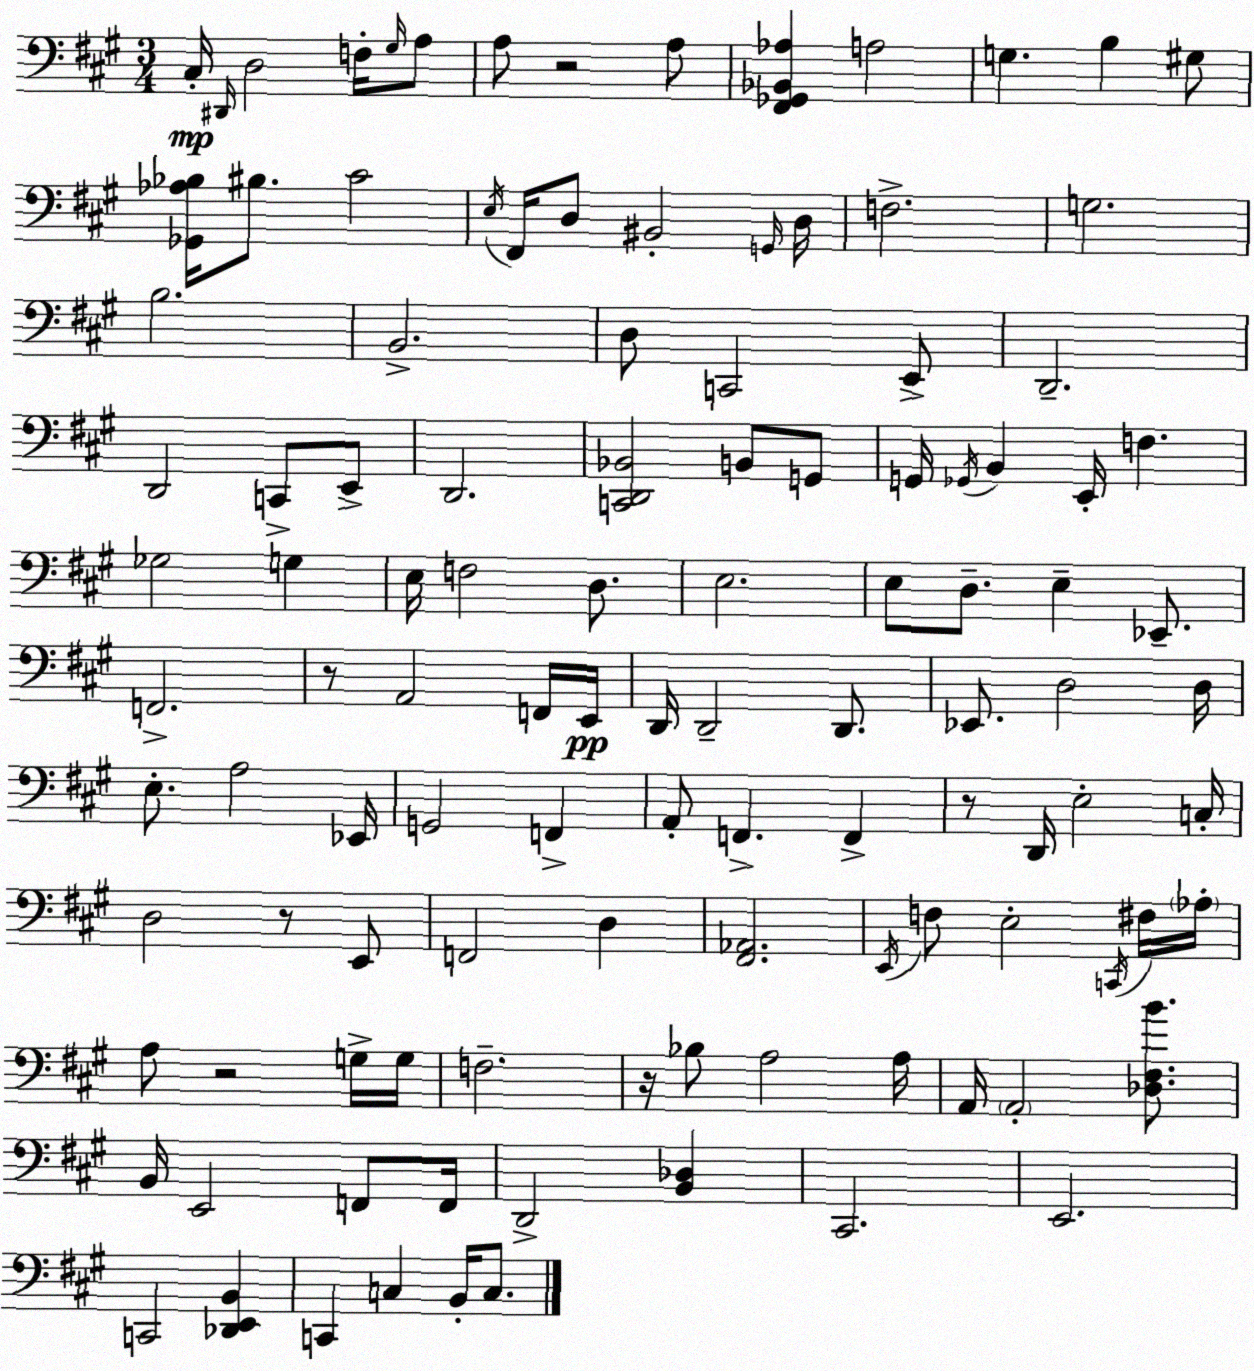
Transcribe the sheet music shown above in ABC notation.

X:1
T:
M:3/4
L:1/8
K:A clef=bass
!mp!.C,/2 {^D,,/2} =D,4 .=F,/2 {G,/2} A, | A, z4 A, | [F,,_G,,_B,,_A,]2 =A,4 | =G,3 B,2 ^G, |
[_G,,_A,_B,]/2 ^B,3/2 C4 | {/E,/2} F,,/2 D, .^B,,4 {=G,,/2} D,/2 | !accent!=F,6 | =G,6 |
B,6 | !accent!B,,6 | D, =C,,4 !accent!E,, | !tenuto!D,,6 |
D,,4 !accent!=C,, !accent!E,, | D,,6 | [=C,,D,,_B,,]4 =B,, =G,, | =G,,/2 {/_G,,/2} B,,2 .E,,/2 =F,3 |
_G,4 =G,2 | E,/2 =F,4 D,3/2 | E,6 | E, !tenuto!D,3/2 !tenuto!E,2 !tenuto!_E,,3/2 |
!accent!=F,,6 | z A,,4 =F,,/2 !pp!E,,/2 | D,,/2 !tenuto!D,,4 D,,3/2 | _E,,3/2 D,4 D,/2 |
.E,3/2 A,4 _E,,/2 | =G,,4 !accent!=F,,2 | .A,, !accent!=F,,3 !accent!=F,,2 | z D,,/2 .E,4 .=C,/2 |
D,4 z E,, | =F,,4 D,2 | [F,,_A,,]6 | {/E,,/2} =F, .E,4 {/=C,,/2} ^F,/2 ._A,/2 |
A, z4 !accent!=G,/2 =G,/2 | !tenuto!=F,6 | z/2 _B, A,4 A,/2 | A,,/2 .A,,4 [_D,F,B]3/2 |
B,,/2 E,,4 =F,, =F,,/2 | !accent!D,,4 [B,,_D,]2 | C,,6 | E,,6 |
=C,,4 [_D,,E,,B,,]2 | =C,,2 =C,2 .B,,/2 =C,3/2 |]